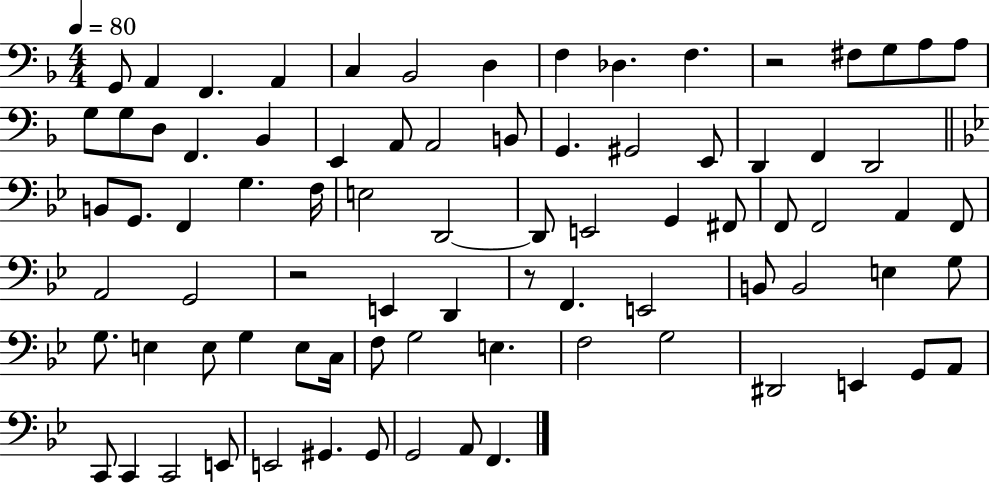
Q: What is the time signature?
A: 4/4